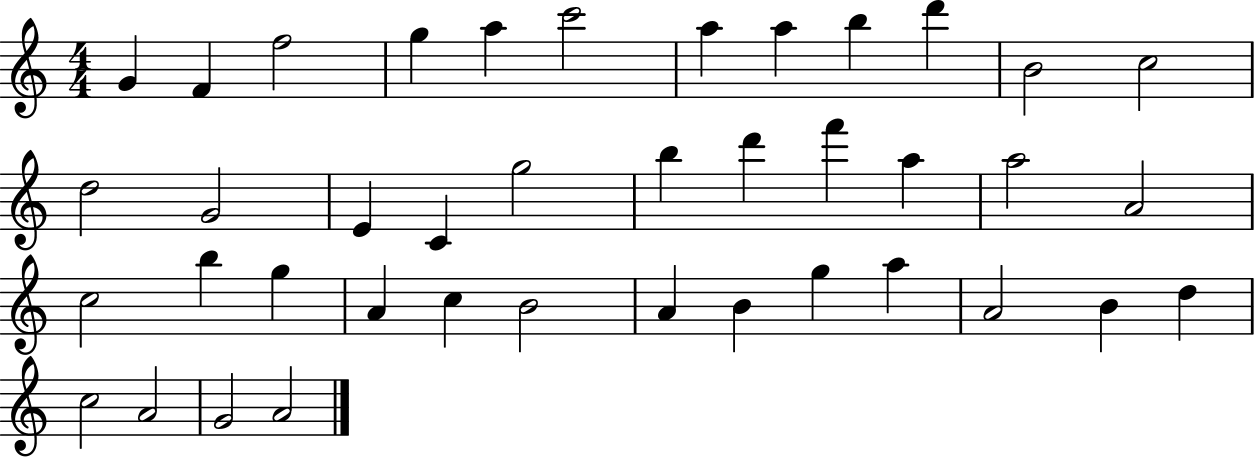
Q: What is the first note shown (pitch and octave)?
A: G4